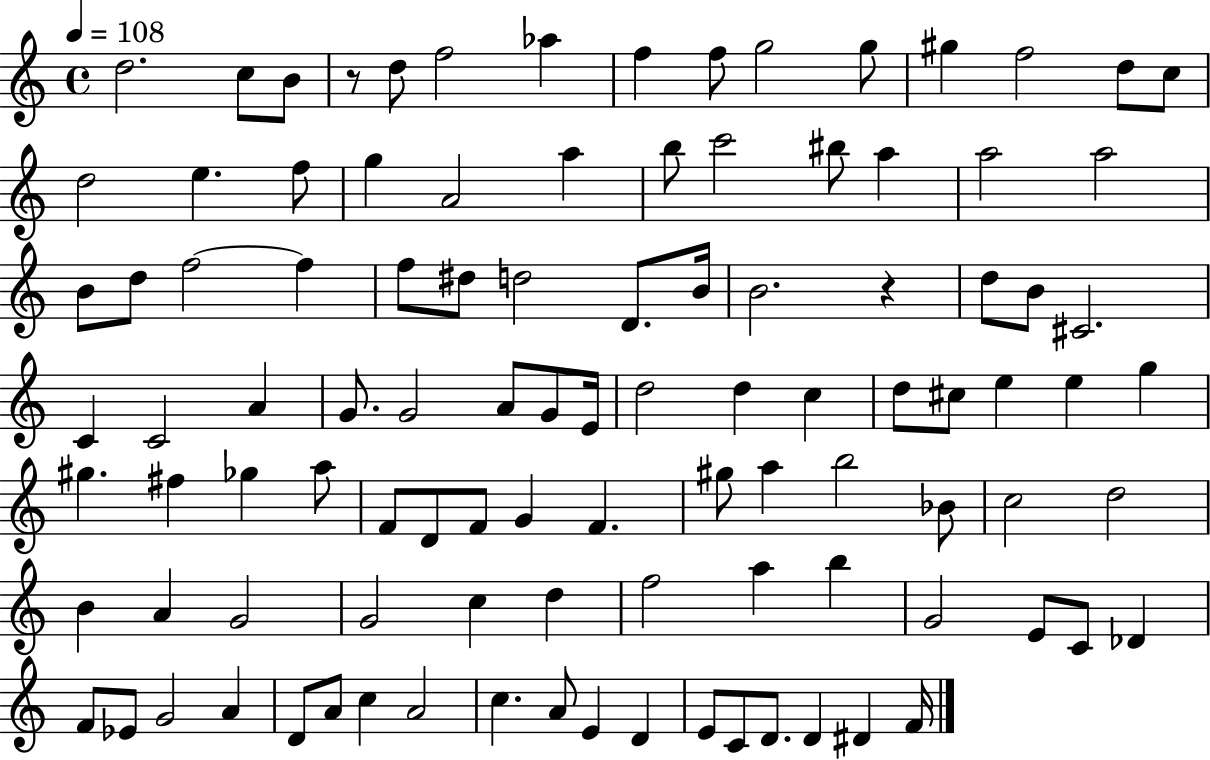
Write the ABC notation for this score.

X:1
T:
M:C
L:1/8
Q:1/4=108
K:C
d6 c B | z d f4 _a2 | f2 f g4 g | ^g2 f4 d c |
d4 e3 f | g2 A4 a2 | b c'4 ^b a2 | a4 a4 |
B d f4- f2 | f ^d =d4 =D3/2 B/2 | B6 z2 | d B ^C6 |
C2 C4 A2 | G3/2 G4 A G E/2 | d4 d2 c2 | d ^c e2 e2 g2 |
^g3 ^f2 _g2 a | F D F G2 F3 | ^g a2 b4 _B | c4 d4 |
B2 A2 G4 | G4 c2 d2 | f4 a2 b2 | G4 E C _D2 |
F _E G4 A2 | D A c2 A4 | c3 A E2 D2 | E C D3/2 D2 ^D2 F/2 |]